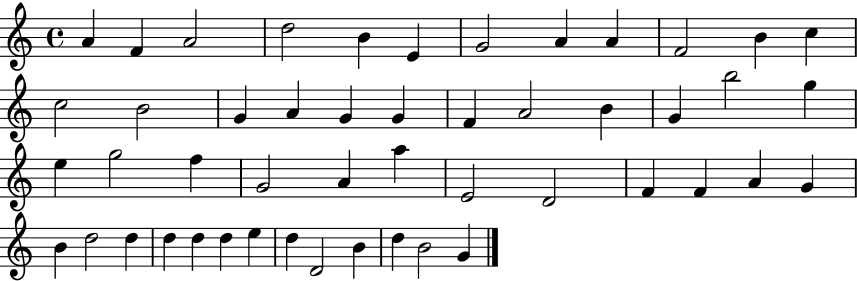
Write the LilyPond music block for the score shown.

{
  \clef treble
  \time 4/4
  \defaultTimeSignature
  \key c \major
  a'4 f'4 a'2 | d''2 b'4 e'4 | g'2 a'4 a'4 | f'2 b'4 c''4 | \break c''2 b'2 | g'4 a'4 g'4 g'4 | f'4 a'2 b'4 | g'4 b''2 g''4 | \break e''4 g''2 f''4 | g'2 a'4 a''4 | e'2 d'2 | f'4 f'4 a'4 g'4 | \break b'4 d''2 d''4 | d''4 d''4 d''4 e''4 | d''4 d'2 b'4 | d''4 b'2 g'4 | \break \bar "|."
}